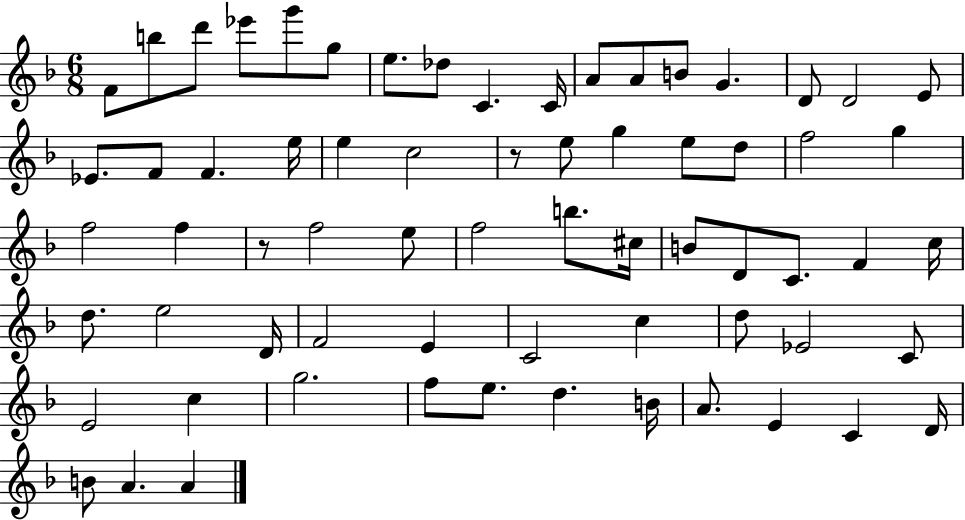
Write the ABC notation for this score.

X:1
T:
M:6/8
L:1/8
K:F
F =b d' _e' g' g | e3/2 _d C3 C/2 | A A =B G3 | D D4 E |
_E3/2 F F3 =e/2 | e2 c4 | z e g2 e d | f4 g2 |
f4 f2 | z f4 e | f4 =b3/2 ^c/2 | =B D C3/2 F2 c/2 |
d3/2 e4 D/2 | F4 E2 | C4 c2 | d _E4 C |
E4 c2 | g6 | f e3/2 d3 =B/2 | A3/2 E2 C2 D/2 |
=B A3 A2 |]